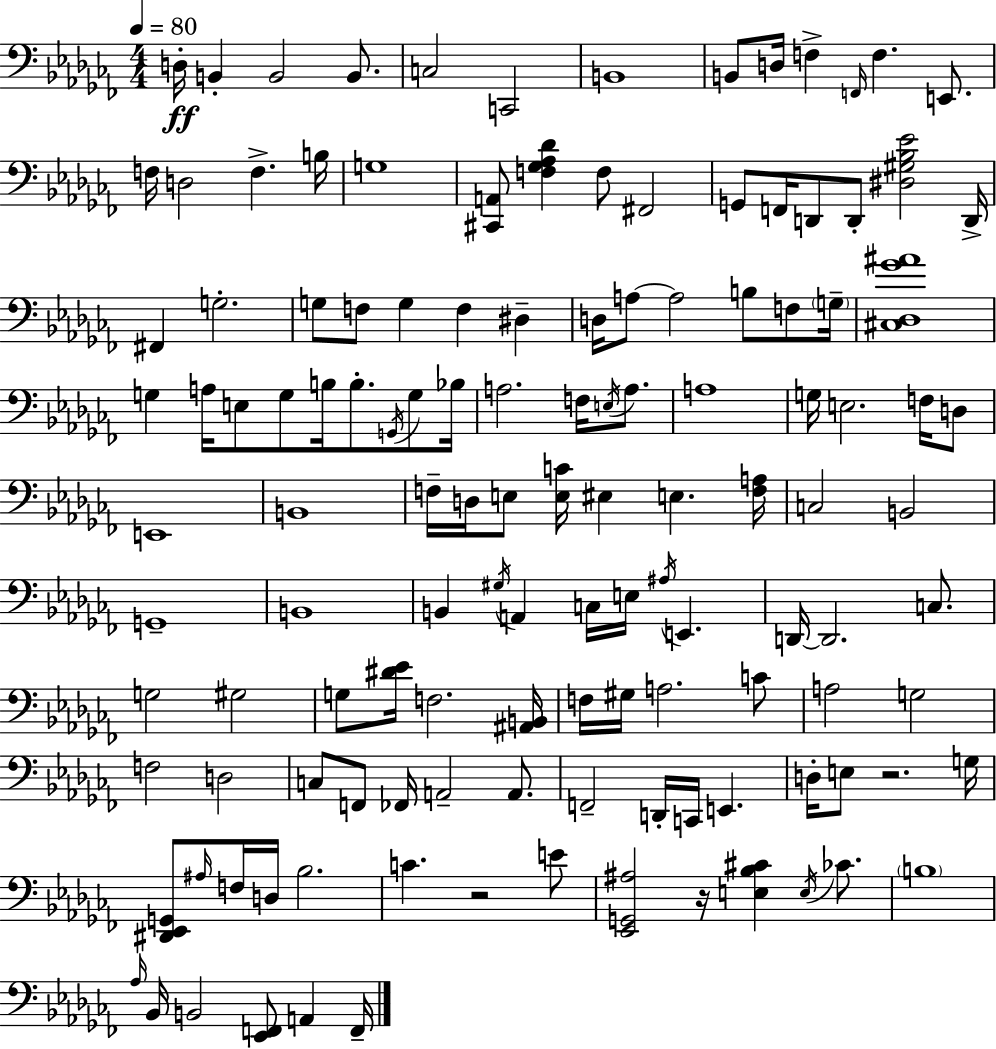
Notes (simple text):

D3/s B2/q B2/h B2/e. C3/h C2/h B2/w B2/e D3/s F3/q {F2/s} F3/q. E2/e. F3/s D3/h F3/q. B3/s G3/w [C#2,A2]/e [F3,Gb3,Ab3,Db4]/q F3/e F#2/h G2/e F2/s D2/e D2/e [D#3,G#3,Bb3,Eb4]/h D2/s F#2/q G3/h. G3/e F3/e G3/q F3/q D#3/q D3/s A3/e A3/h B3/e F3/e G3/s [C#3,Db3,Gb4,A#4]/w G3/q A3/s E3/e G3/e B3/s B3/e. {G2/s} G3/e Bb3/s A3/h. F3/s {E3/s} A3/e. A3/w G3/s E3/h. F3/s D3/e E2/w B2/w F3/s D3/s E3/e [E3,C4]/s E#3/q E3/q. [F3,A3]/s C3/h B2/h G2/w B2/w B2/q {G#3/s} A2/q C3/s E3/s {A#3/s} E2/q. D2/s D2/h. C3/e. G3/h G#3/h G3/e [D#4,Eb4]/s F3/h. [A#2,B2]/s F3/s G#3/s A3/h. C4/e A3/h G3/h F3/h D3/h C3/e F2/e Fb2/s A2/h A2/e. F2/h D2/s C2/s E2/q. D3/s E3/e R/h. G3/s [D#2,Eb2,G2]/e {A#3/s} F3/s D3/s Bb3/h. C4/q. R/h E4/e [Eb2,G2,A#3]/h R/s [E3,Bb3,C#4]/q {E3/s} Cb4/e. B3/w {Ab3/s} Bb2/s B2/h [Eb2,F2]/e A2/q F2/s